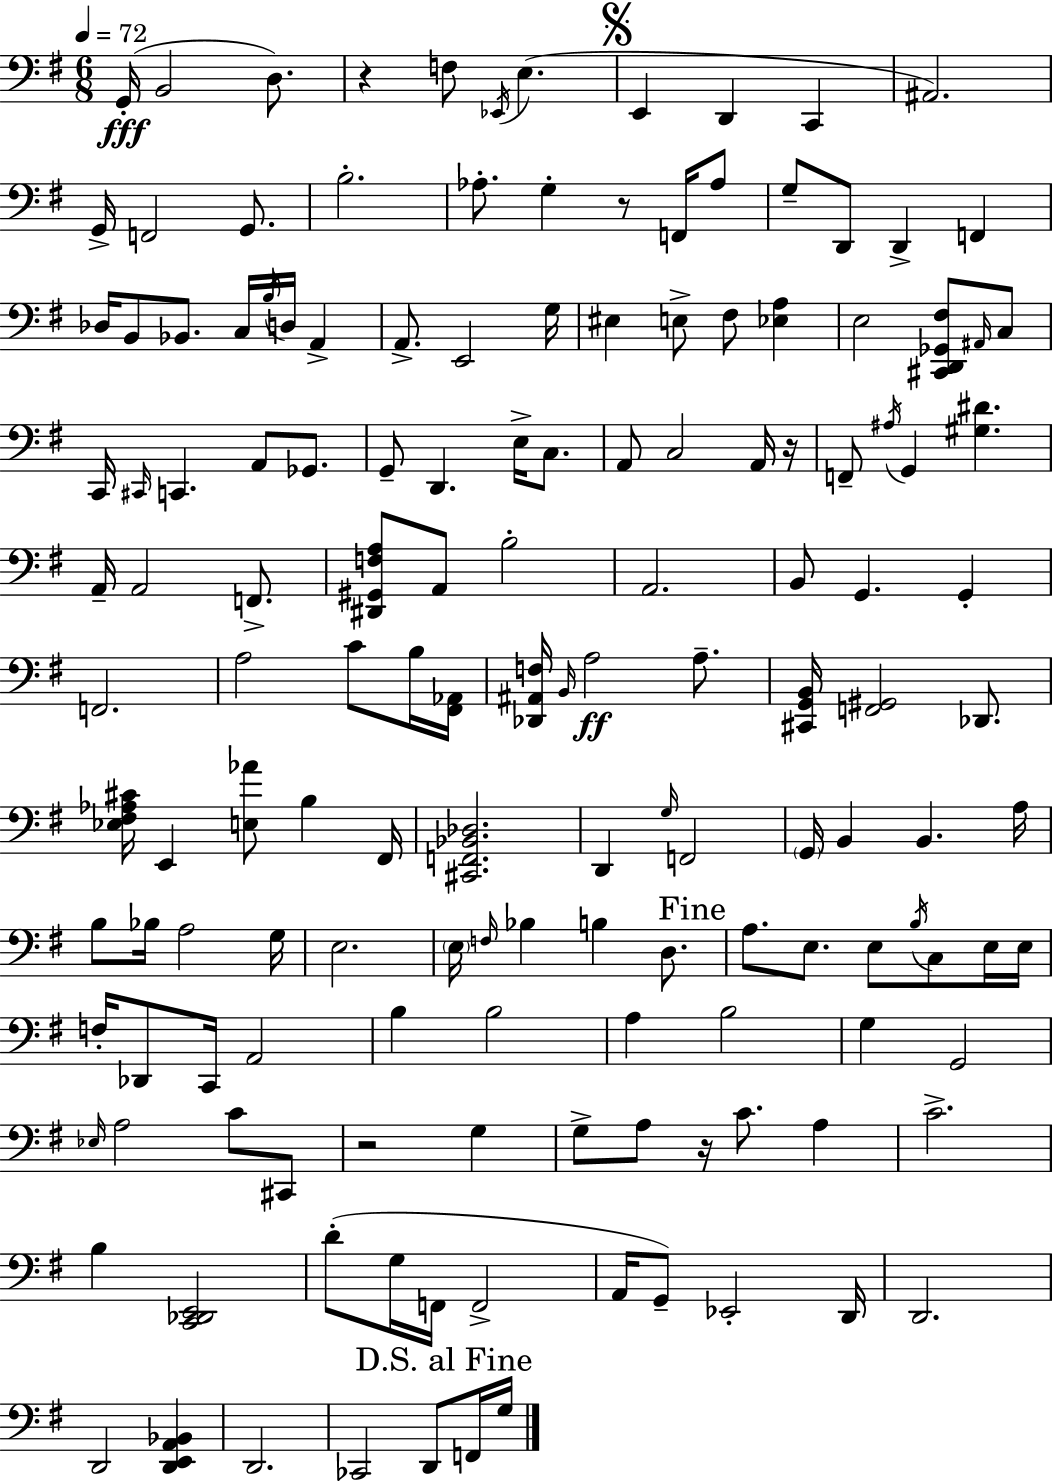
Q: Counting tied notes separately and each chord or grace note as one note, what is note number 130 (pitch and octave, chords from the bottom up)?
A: [C2,Db2,E2]